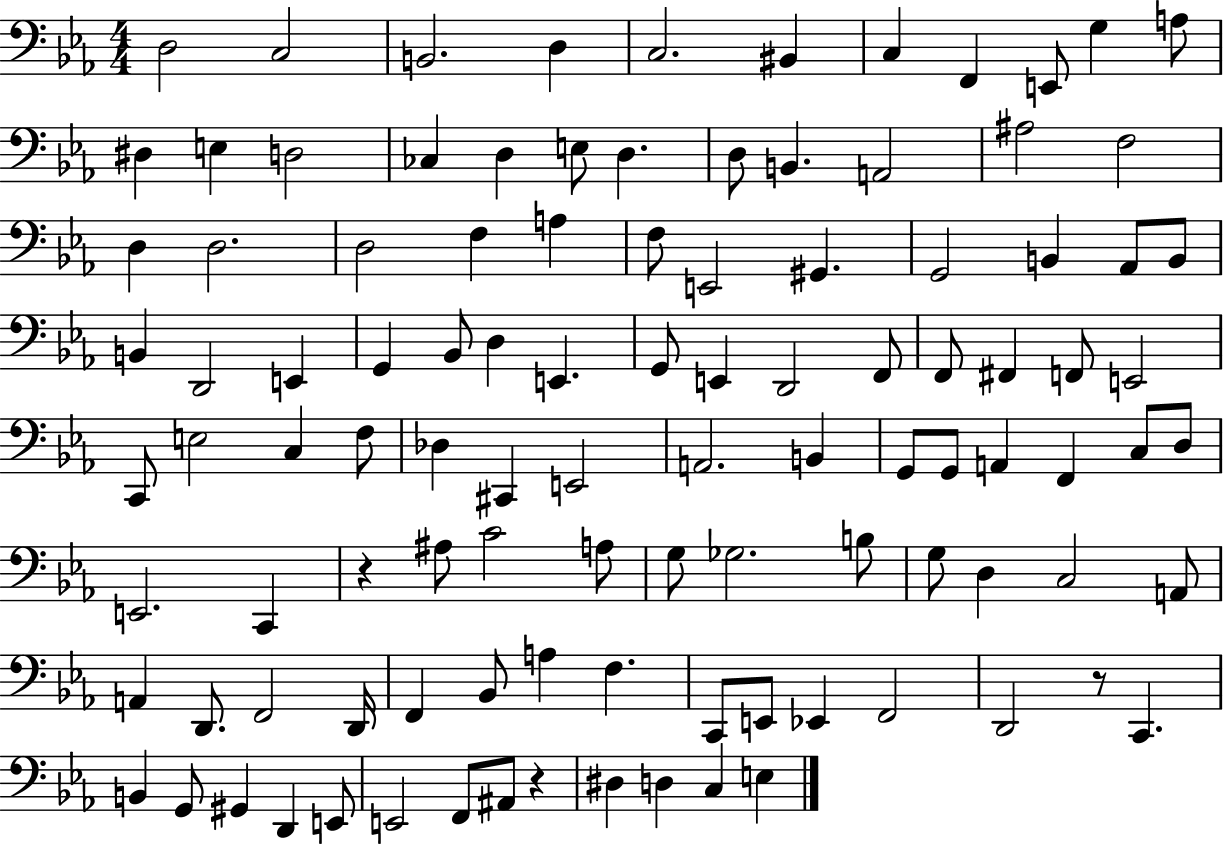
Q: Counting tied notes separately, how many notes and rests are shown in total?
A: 106